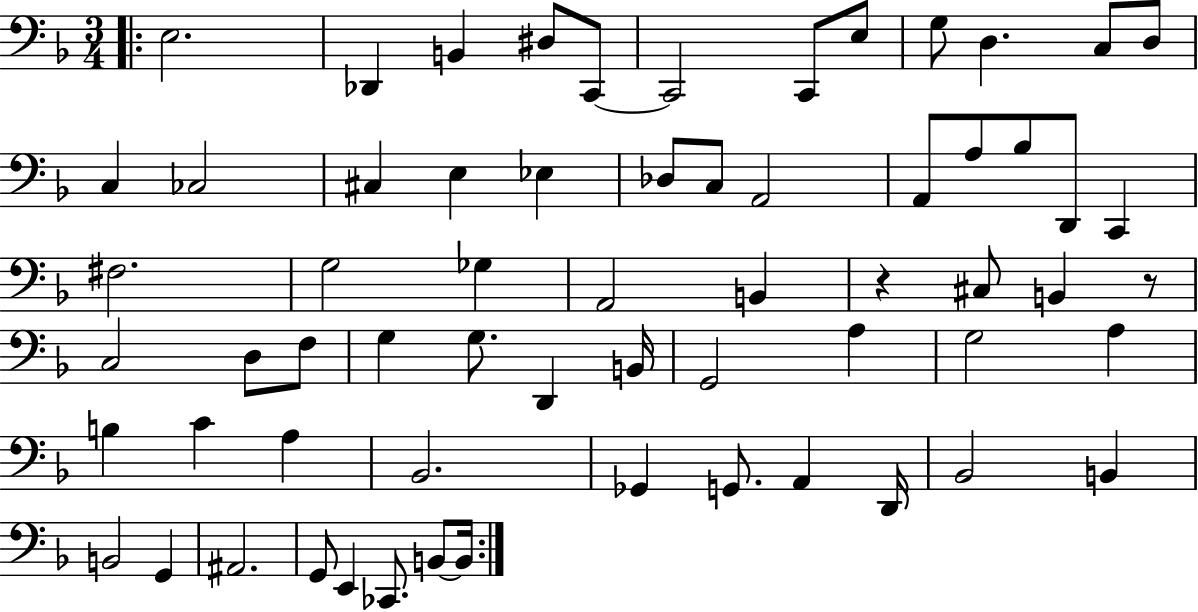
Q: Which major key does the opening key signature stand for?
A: F major